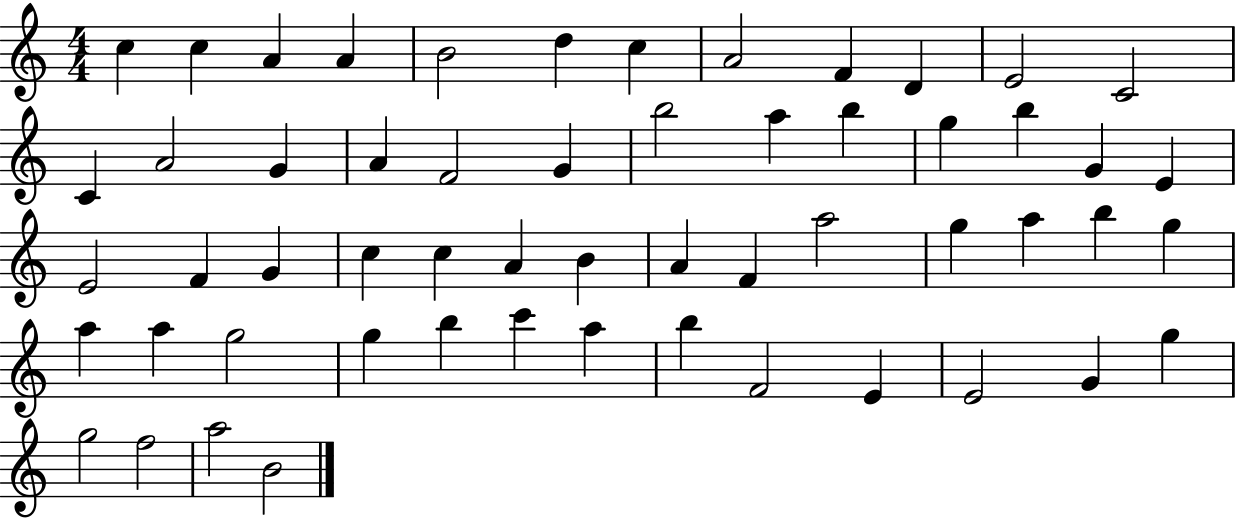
{
  \clef treble
  \numericTimeSignature
  \time 4/4
  \key c \major
  c''4 c''4 a'4 a'4 | b'2 d''4 c''4 | a'2 f'4 d'4 | e'2 c'2 | \break c'4 a'2 g'4 | a'4 f'2 g'4 | b''2 a''4 b''4 | g''4 b''4 g'4 e'4 | \break e'2 f'4 g'4 | c''4 c''4 a'4 b'4 | a'4 f'4 a''2 | g''4 a''4 b''4 g''4 | \break a''4 a''4 g''2 | g''4 b''4 c'''4 a''4 | b''4 f'2 e'4 | e'2 g'4 g''4 | \break g''2 f''2 | a''2 b'2 | \bar "|."
}